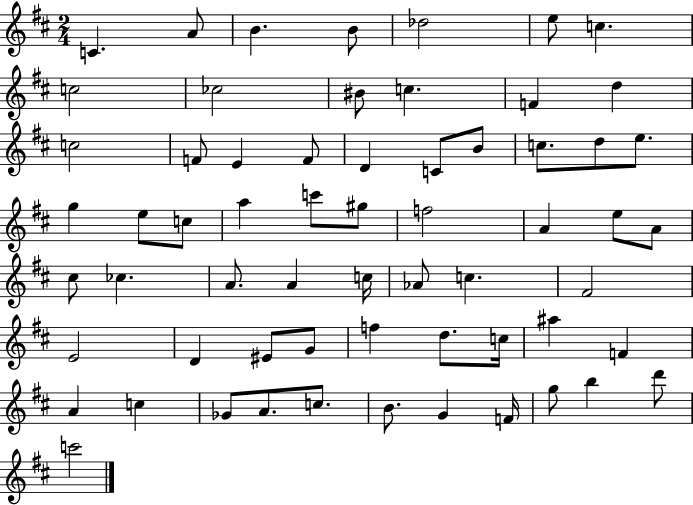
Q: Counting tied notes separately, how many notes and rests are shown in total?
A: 62